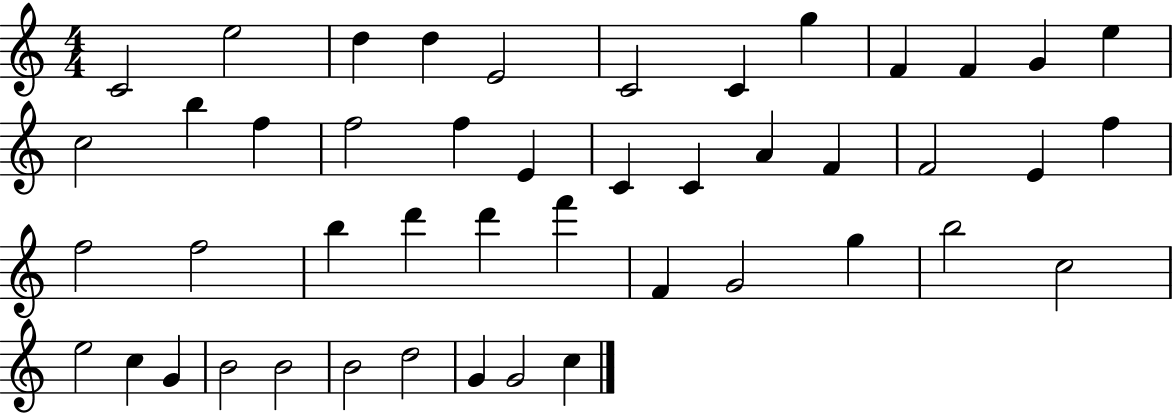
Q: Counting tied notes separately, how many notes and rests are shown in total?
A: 46